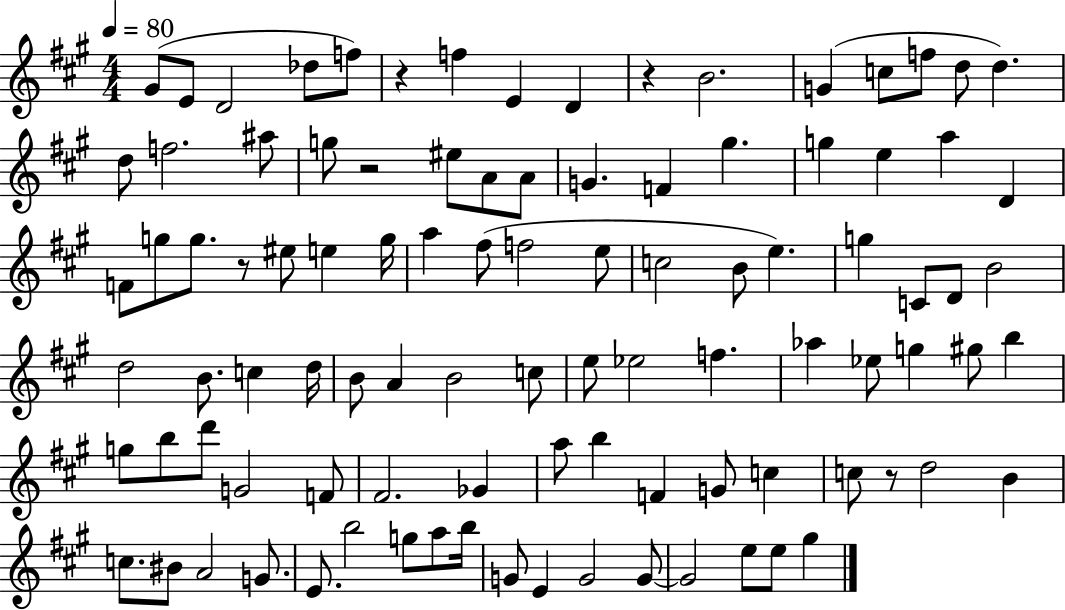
{
  \clef treble
  \numericTimeSignature
  \time 4/4
  \key a \major
  \tempo 4 = 80
  gis'8( e'8 d'2 des''8 f''8) | r4 f''4 e'4 d'4 | r4 b'2. | g'4( c''8 f''8 d''8 d''4.) | \break d''8 f''2. ais''8 | g''8 r2 eis''8 a'8 a'8 | g'4. f'4 gis''4. | g''4 e''4 a''4 d'4 | \break f'8 g''8 g''8. r8 eis''8 e''4 g''16 | a''4 fis''8( f''2 e''8 | c''2 b'8 e''4.) | g''4 c'8 d'8 b'2 | \break d''2 b'8. c''4 d''16 | b'8 a'4 b'2 c''8 | e''8 ees''2 f''4. | aes''4 ees''8 g''4 gis''8 b''4 | \break g''8 b''8 d'''8 g'2 f'8 | fis'2. ges'4 | a''8 b''4 f'4 g'8 c''4 | c''8 r8 d''2 b'4 | \break c''8. bis'8 a'2 g'8. | e'8. b''2 g''8 a''8 b''16 | g'8 e'4 g'2 g'8~ | g'2 e''8 e''8 gis''4 | \break \bar "|."
}